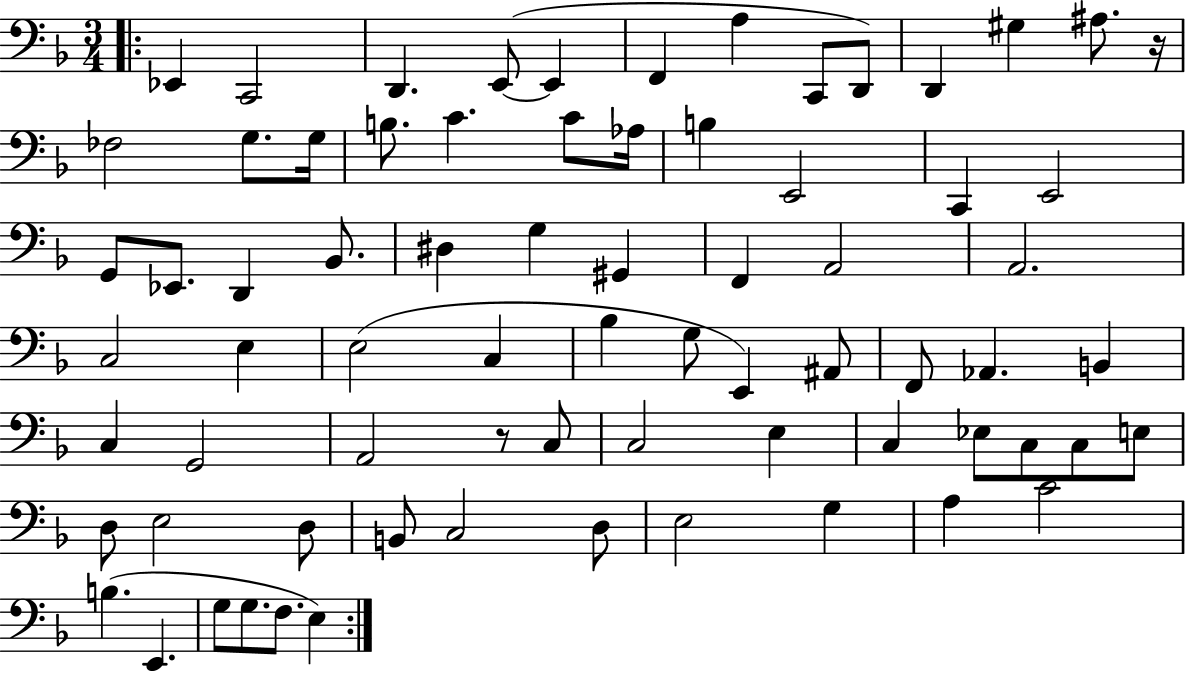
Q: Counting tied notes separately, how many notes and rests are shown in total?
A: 73